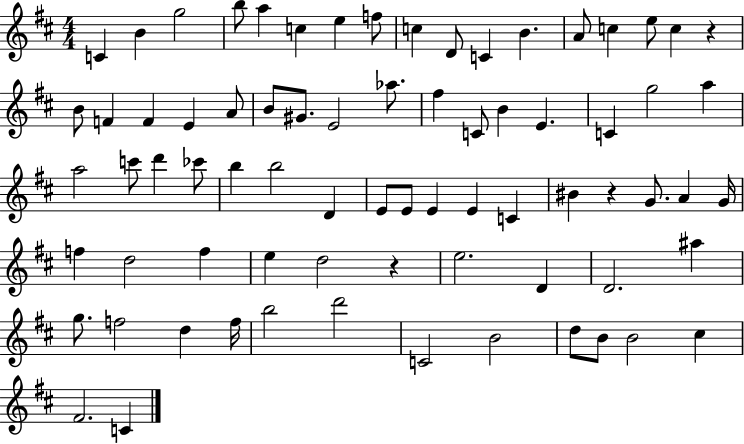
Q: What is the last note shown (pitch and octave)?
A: C4